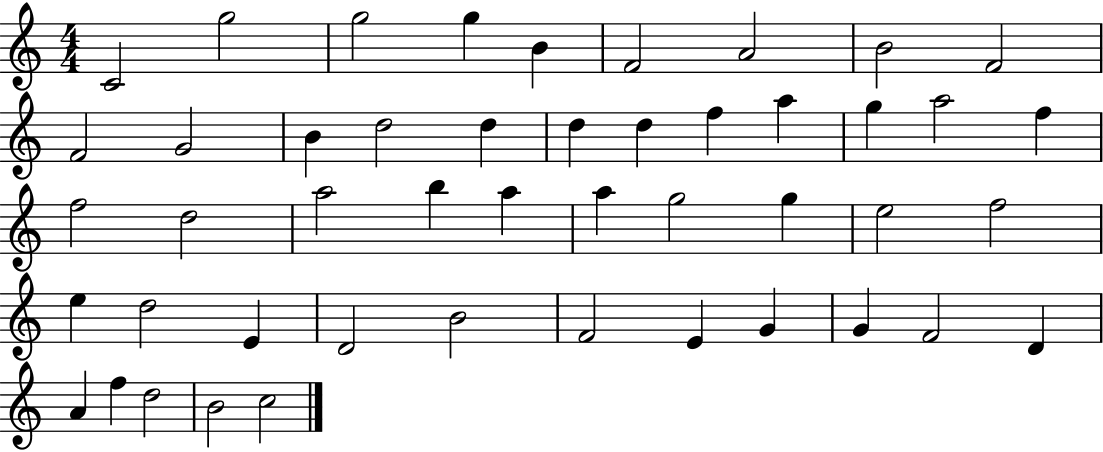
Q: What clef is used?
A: treble